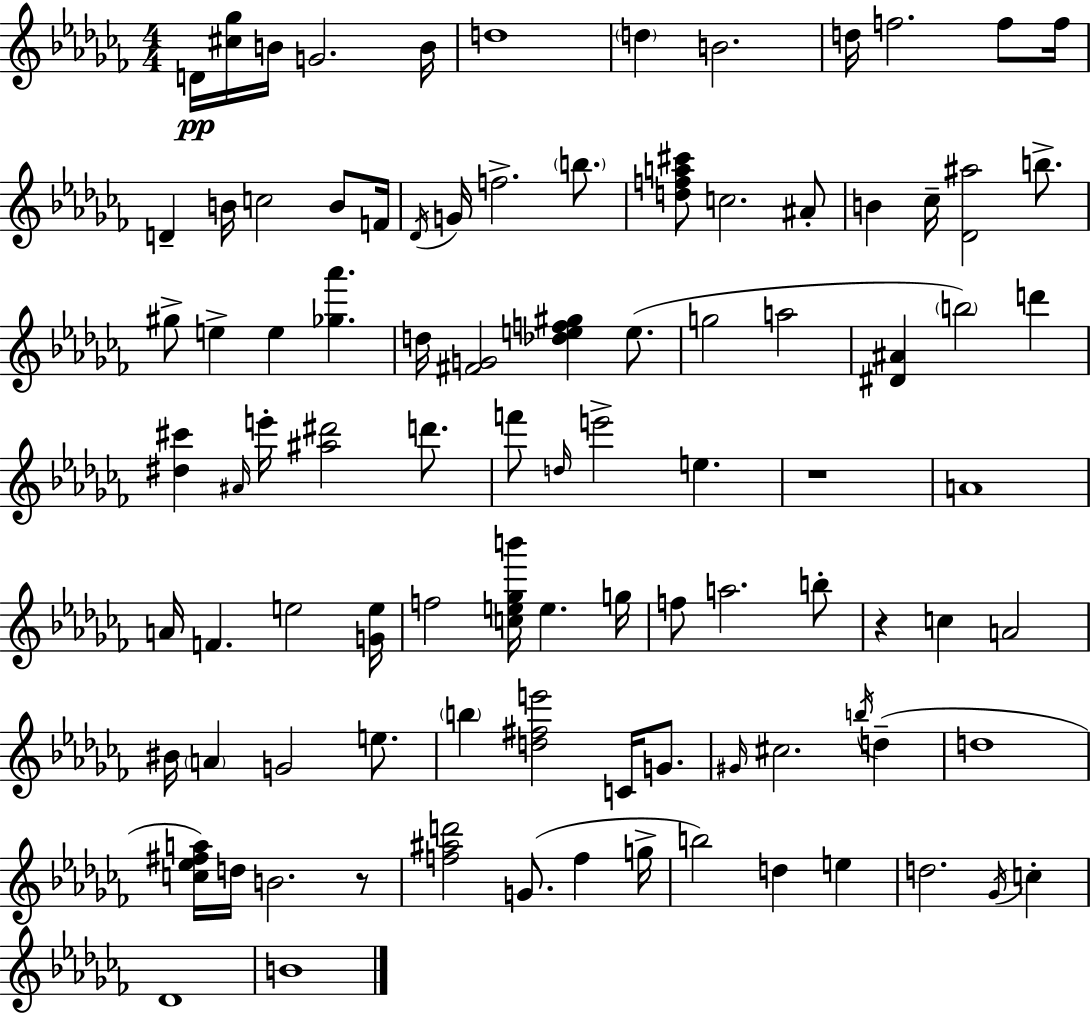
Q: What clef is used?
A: treble